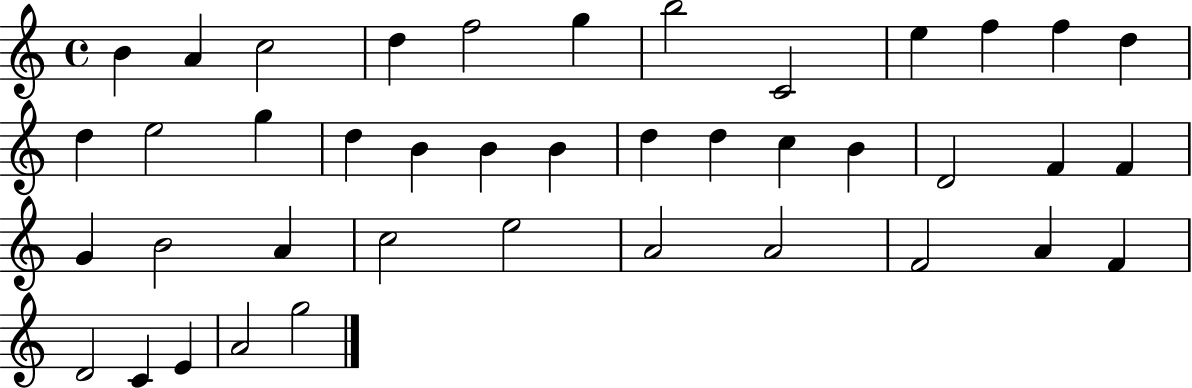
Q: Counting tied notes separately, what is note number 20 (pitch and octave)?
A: D5